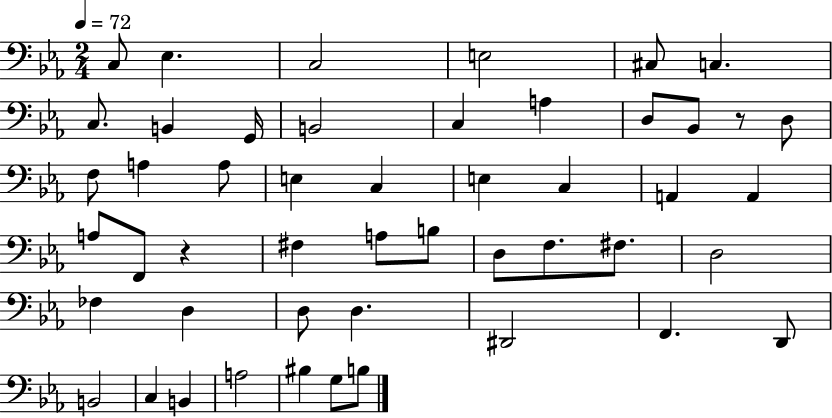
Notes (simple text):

C3/e Eb3/q. C3/h E3/h C#3/e C3/q. C3/e. B2/q G2/s B2/h C3/q A3/q D3/e Bb2/e R/e D3/e F3/e A3/q A3/e E3/q C3/q E3/q C3/q A2/q A2/q A3/e F2/e R/q F#3/q A3/e B3/e D3/e F3/e. F#3/e. D3/h Fb3/q D3/q D3/e D3/q. D#2/h F2/q. D2/e B2/h C3/q B2/q A3/h B#3/q G3/e B3/e